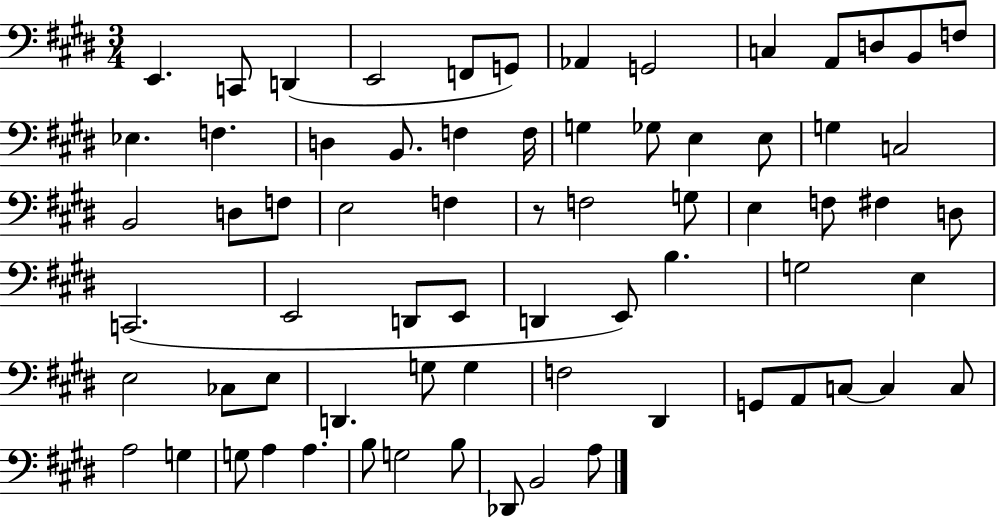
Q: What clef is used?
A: bass